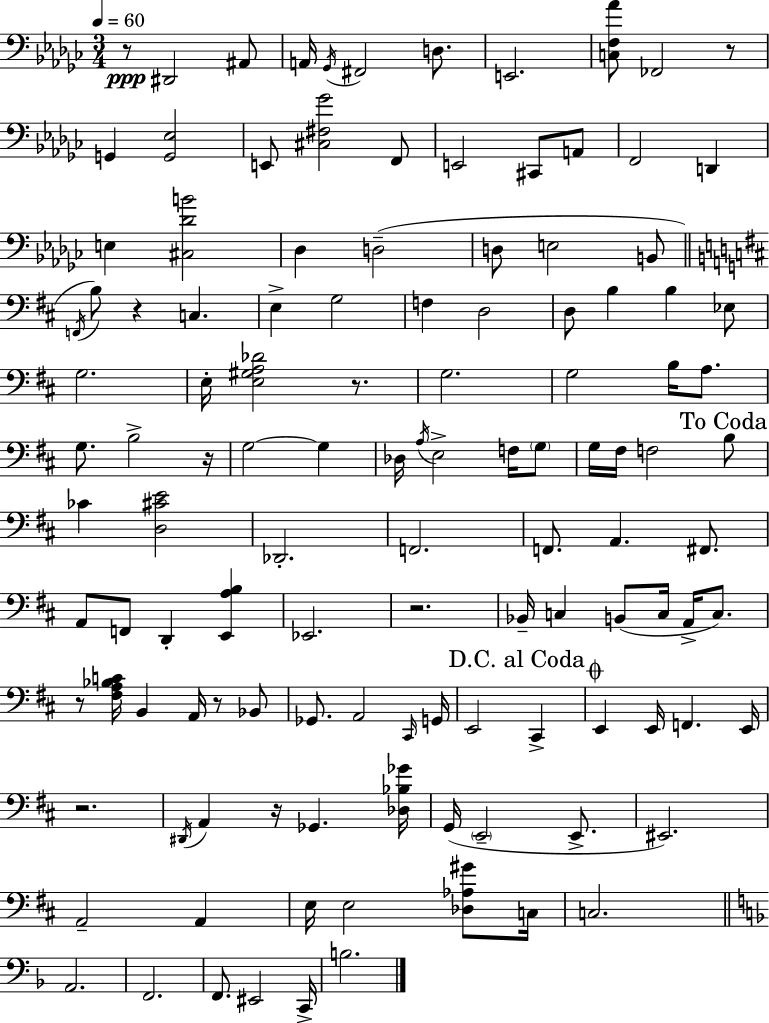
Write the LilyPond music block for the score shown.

{
  \clef bass
  \numericTimeSignature
  \time 3/4
  \key ees \minor
  \tempo 4 = 60
  r8\ppp dis,2 ais,8 | a,16 \acciaccatura { ges,16 } fis,2 d8. | e,2. | <c f aes'>8 fes,2 r8 | \break g,4 <g, ees>2 | e,8 <cis fis ges'>2 f,8 | e,2 cis,8 a,8 | f,2 d,4 | \break e4 <cis des' b'>2 | des4 d2--( | d8 e2 b,8 | \bar "||" \break \key b \minor \acciaccatura { f,16 } b8) r4 c4. | e4-> g2 | f4 d2 | d8 b4 b4 ees8 | \break g2. | e16-. <e gis a des'>2 r8. | g2. | g2 b16 a8. | \break g8. b2-> r16 | g2~ g4 | des16 \acciaccatura { a16 } e2-> f16 \parenthesize g8 | g16 fis16 f2 b8 | \break \once \override Score.RehearsalMark.break-visibility = #begin-of-line-invisible \once \override Score.RehearsalMark.self-alignment-X = #RIGHT \mark "To Coda" ces'4 <d cis' e'>2 | des,2.-. | f,2. | f,8. a,4. fis,8. | \break a,8 f,8 d,4-. <e, a b>4 | ees,2. | r2. | bes,16-- c4 b,8( c16 a,16-> c8.) | \break r8 <fis a bes c'>16 b,4 a,16 r8 bes,8 | ges,8. a,2 \grace { cis,16 } g,16 | e,2 cis,4-> | \once \override Score.RehearsalMark.break-visibility = #begin-of-line-invisible \once \override Score.RehearsalMark.self-alignment-X = #RIGHT \mark "D.C. al Coda" <>^\markup { \musicglyph "scripts.coda" } e,4 e,16 f,4. e,16 | \break r2. | \acciaccatura { dis,16 } a,4 r16 ges,4. <des bes ges'>16 | g,16( \parenthesize e,2-- e,8.-> | eis,2.) | \break a,2-- a,4 | e16 e2 <des aes gis'>8 c16 | c2. | \bar "||" \break \key d \minor a,2. | f,2. | f,8. eis,2 c,16-> | b2. | \break \bar "|."
}